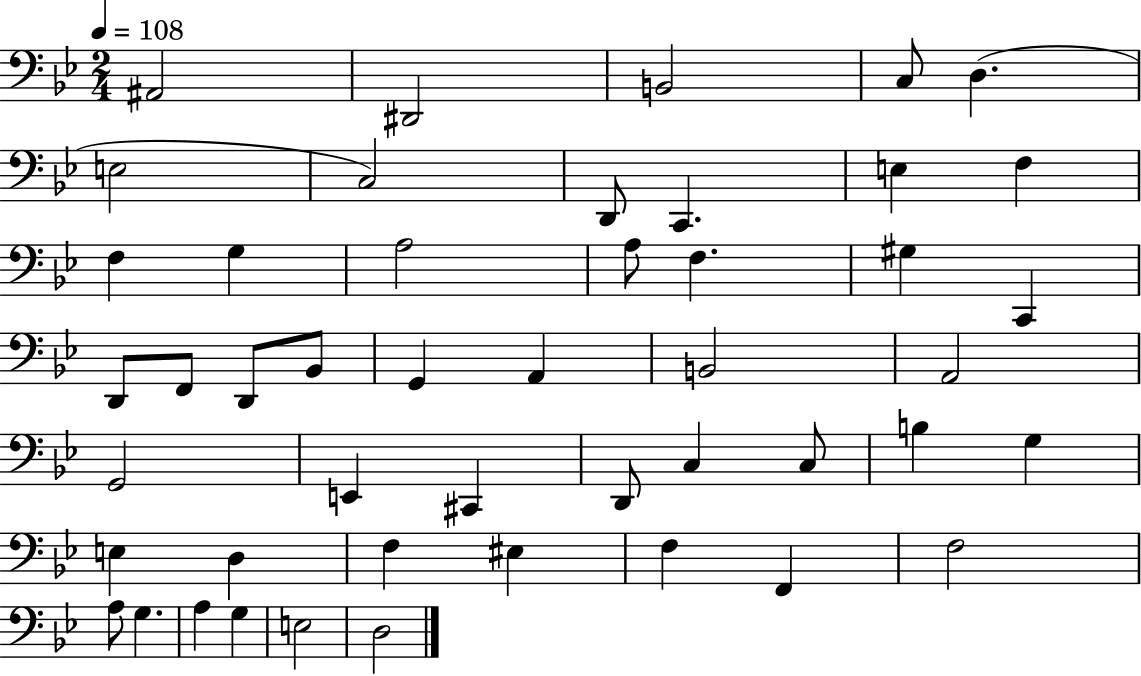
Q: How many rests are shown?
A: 0